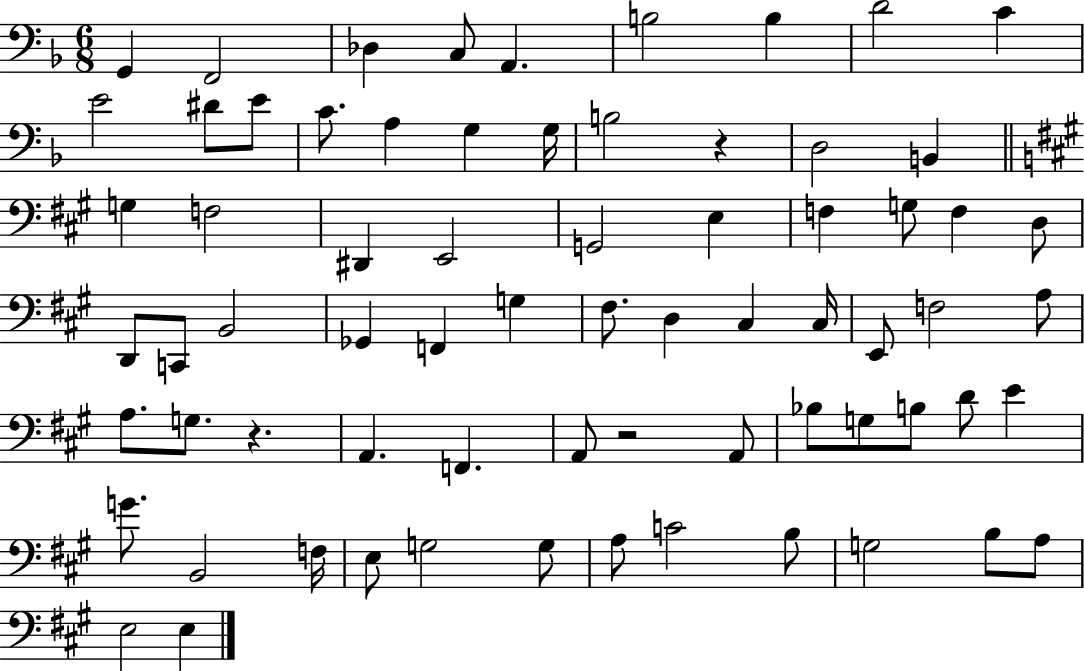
{
  \clef bass
  \numericTimeSignature
  \time 6/8
  \key f \major
  g,4 f,2 | des4 c8 a,4. | b2 b4 | d'2 c'4 | \break e'2 dis'8 e'8 | c'8. a4 g4 g16 | b2 r4 | d2 b,4 | \break \bar "||" \break \key a \major g4 f2 | dis,4 e,2 | g,2 e4 | f4 g8 f4 d8 | \break d,8 c,8 b,2 | ges,4 f,4 g4 | fis8. d4 cis4 cis16 | e,8 f2 a8 | \break a8. g8. r4. | a,4. f,4. | a,8 r2 a,8 | bes8 g8 b8 d'8 e'4 | \break g'8. b,2 f16 | e8 g2 g8 | a8 c'2 b8 | g2 b8 a8 | \break e2 e4 | \bar "|."
}